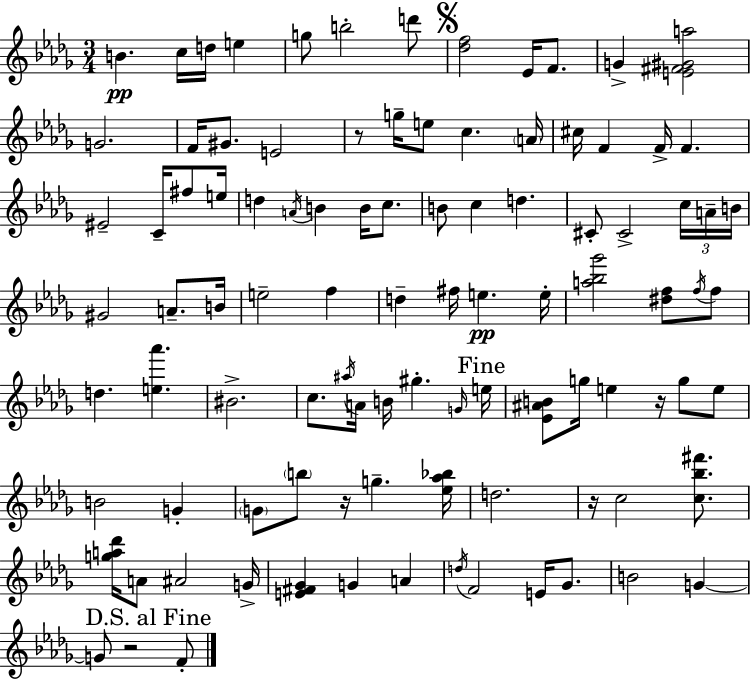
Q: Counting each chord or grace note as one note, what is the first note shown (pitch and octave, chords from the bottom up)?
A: B4